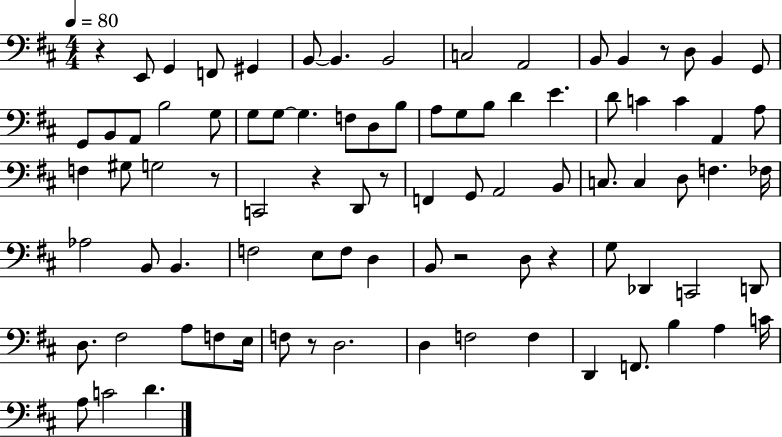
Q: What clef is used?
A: bass